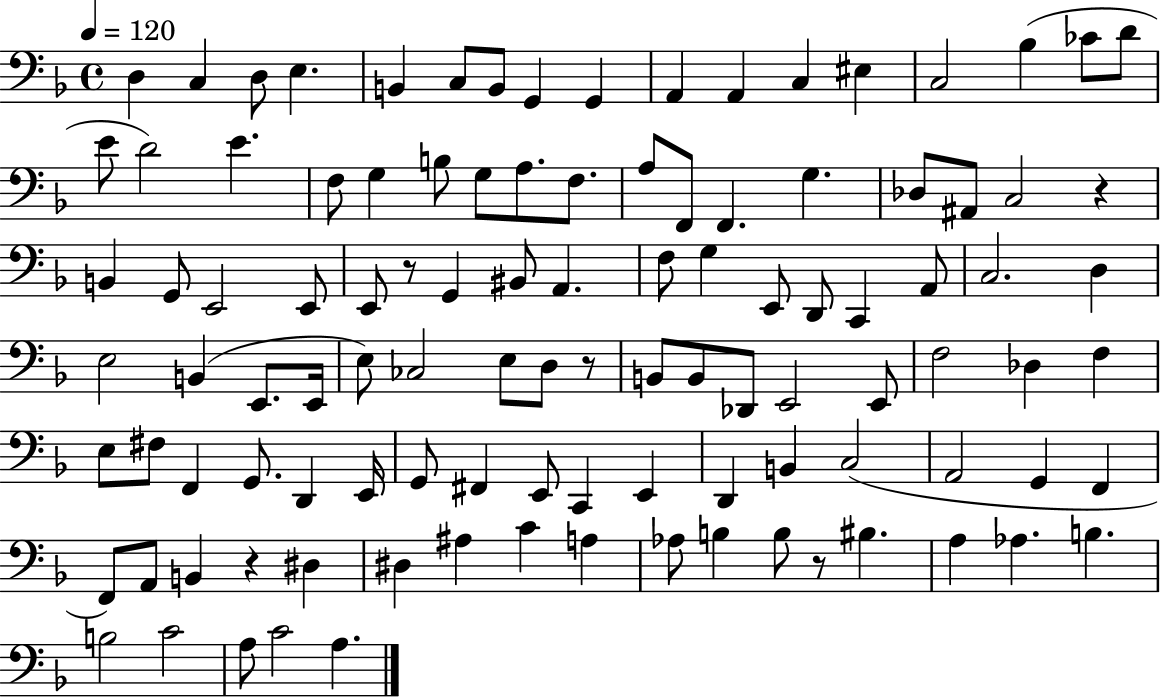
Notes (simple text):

D3/q C3/q D3/e E3/q. B2/q C3/e B2/e G2/q G2/q A2/q A2/q C3/q E#3/q C3/h Bb3/q Cb4/e D4/e E4/e D4/h E4/q. F3/e G3/q B3/e G3/e A3/e. F3/e. A3/e F2/e F2/q. G3/q. Db3/e A#2/e C3/h R/q B2/q G2/e E2/h E2/e E2/e R/e G2/q B#2/e A2/q. F3/e G3/q E2/e D2/e C2/q A2/e C3/h. D3/q E3/h B2/q E2/e. E2/s E3/e Cb3/h E3/e D3/e R/e B2/e B2/e Db2/e E2/h E2/e F3/h Db3/q F3/q E3/e F#3/e F2/q G2/e. D2/q E2/s G2/e F#2/q E2/e C2/q E2/q D2/q B2/q C3/h A2/h G2/q F2/q F2/e A2/e B2/q R/q D#3/q D#3/q A#3/q C4/q A3/q Ab3/e B3/q B3/e R/e B#3/q. A3/q Ab3/q. B3/q. B3/h C4/h A3/e C4/h A3/q.